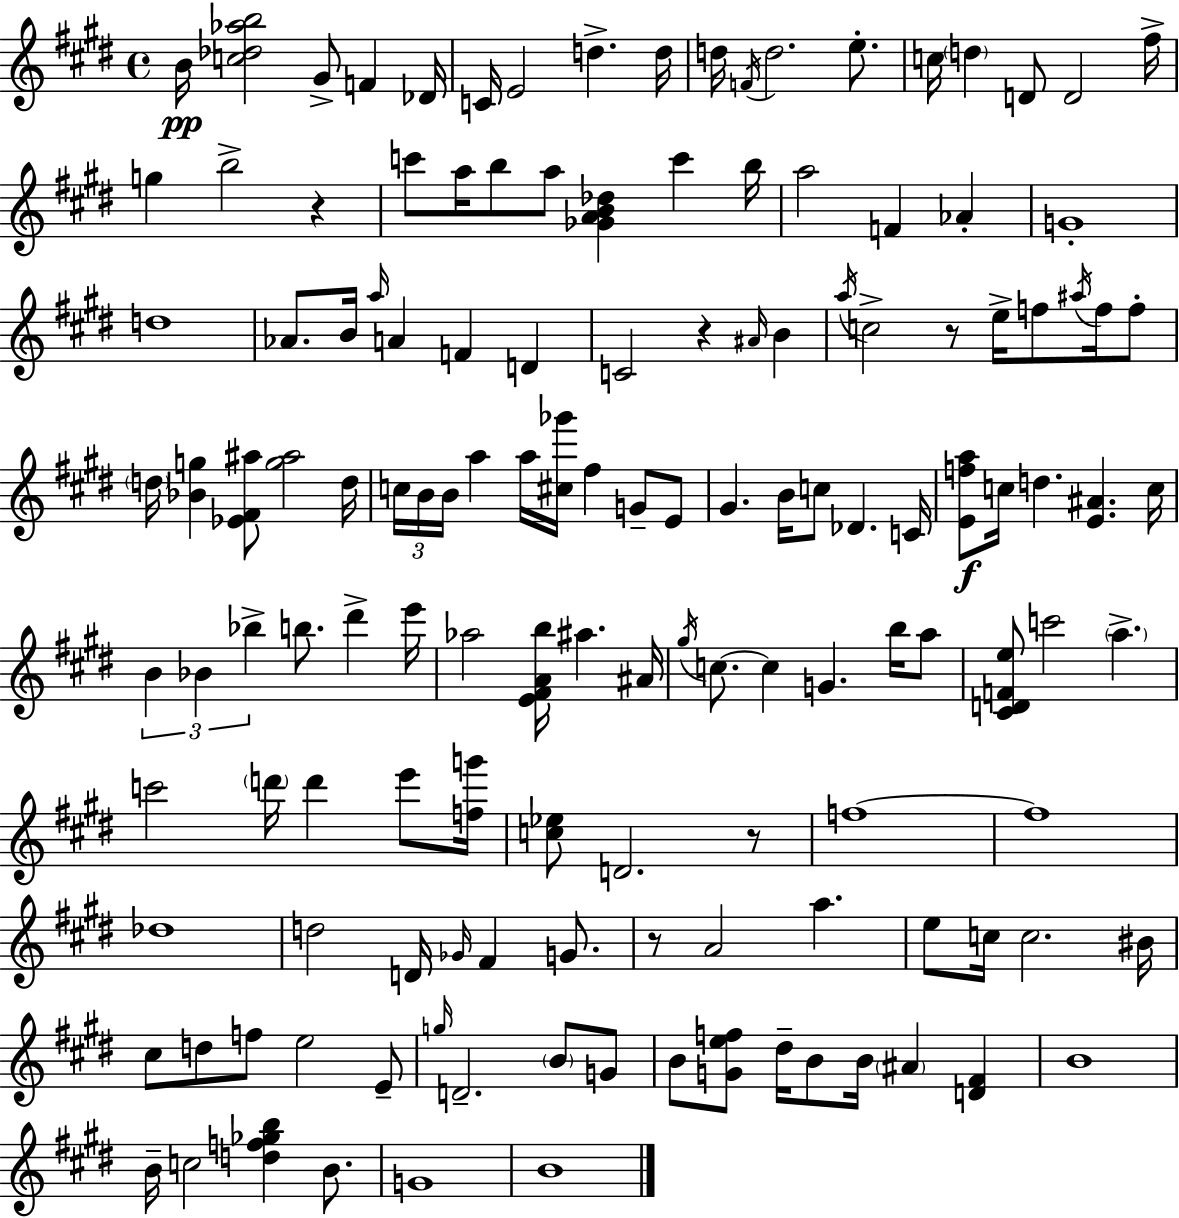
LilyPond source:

{
  \clef treble
  \time 4/4
  \defaultTimeSignature
  \key e \major
  b'16\pp <c'' des'' aes'' b''>2 gis'8-> f'4 des'16 | c'16 e'2 d''4.-> d''16 | d''16 \acciaccatura { f'16 } d''2. e''8.-. | c''16 \parenthesize d''4 d'8 d'2 fis''16-> | \break g''4 b''2-> r4 | c'''8 a''16 b''8 a''8 <ges' a' b' des''>4 c'''4 b''16 | a''2 f'4 aes'4-. | g'1-. | \break d''1 | aes'8. b'16 \grace { a''16 } a'4 f'4 d'4 | c'2 r4 \grace { ais'16 } b'4 | \acciaccatura { a''16 } c''2-> r8 e''16-> f''8 \acciaccatura { ais''16 } f''16 f''8-. | \break \parenthesize d''16 <bes' g''>4 <ees' fis' ais''>8 <g'' ais''>2 d''16 | \tuplet 3/2 { c''16 b'16 b'16 } a''4 a''16 <cis'' ges'''>16 fis''4 g'8-- e'8 | gis'4. b'16 c''8 des'4. c'16 | <e' f'' a''>8\f c''16 d''4. <e' ais'>4. c''16 | \break \tuplet 3/2 { b'4 bes'4 bes''4-> } b''8. dis'''4-> e'''16 | aes''2 <e' fis' a' b''>16 ais''4. ais'16 | \acciaccatura { gis''16 } c''8.~ c''4 g'4. b''16 a''8 | <cis' d' f' e''>8 c'''2 \parenthesize a''4.-> | \break c'''2 \parenthesize d'''16 d'''4 e'''8 <f'' g'''>16 | <c'' ees''>8 d'2. r8 | f''1~ | f''1 | \break des''1 | d''2 d'16 \grace { ges'16 } fis'4 g'8. | r8 a'2 a''4. | e''8 c''16 c''2. bis'16 | \break cis''8 d''8 f''8 e''2 e'8-- | \grace { g''16 } d'2.-- \parenthesize b'8 g'8 | b'8 <g' e'' f''>8 dis''16-- b'8 b'16 \parenthesize ais'4 <d' fis'>4 | b'1 | \break b'16-- c''2 <d'' f'' ges'' b''>4 b'8. | g'1 | b'1 | \bar "|."
}